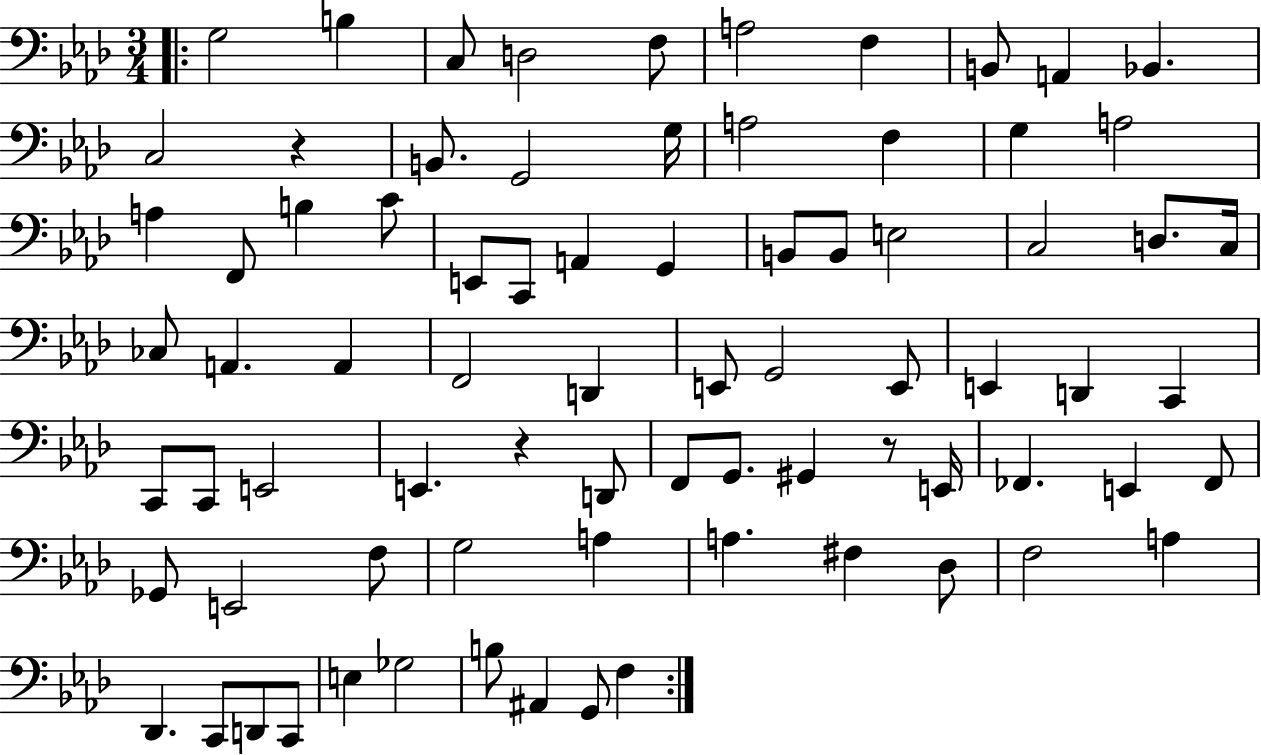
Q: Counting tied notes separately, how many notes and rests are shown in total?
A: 78